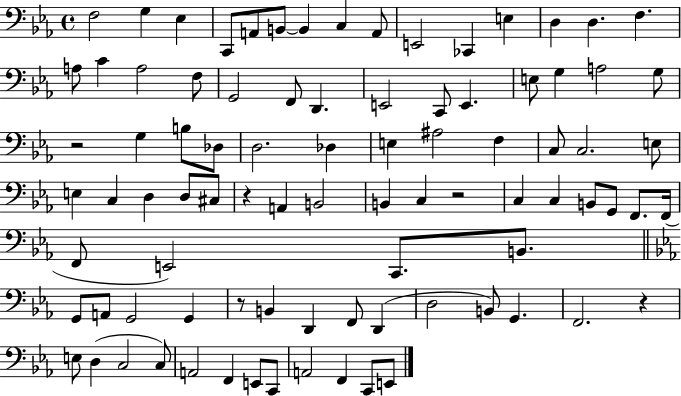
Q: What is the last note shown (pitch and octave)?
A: E2